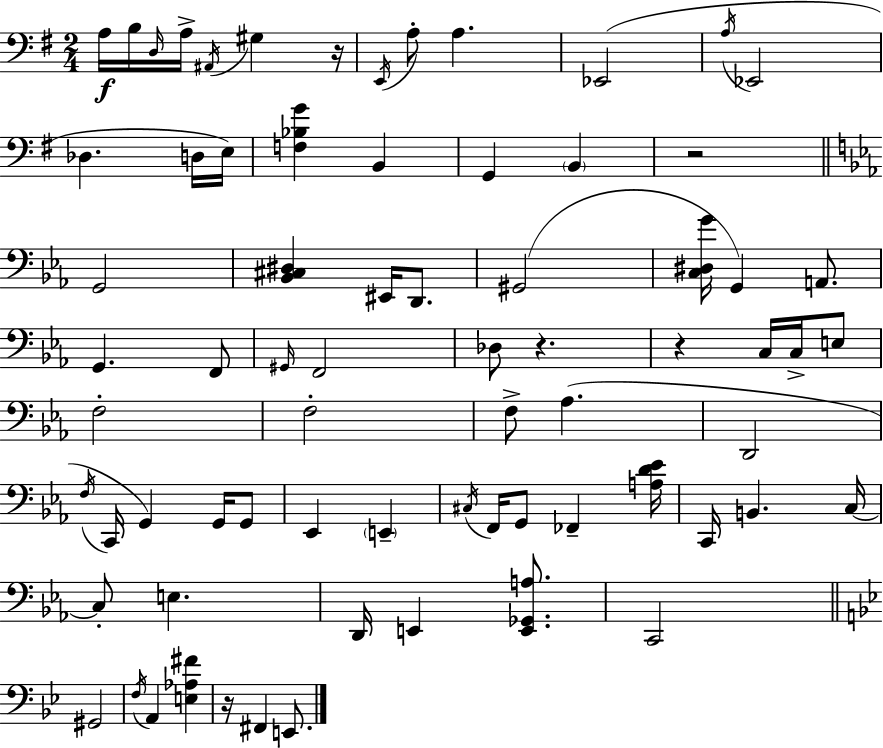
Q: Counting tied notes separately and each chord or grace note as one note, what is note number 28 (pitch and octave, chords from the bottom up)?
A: G2